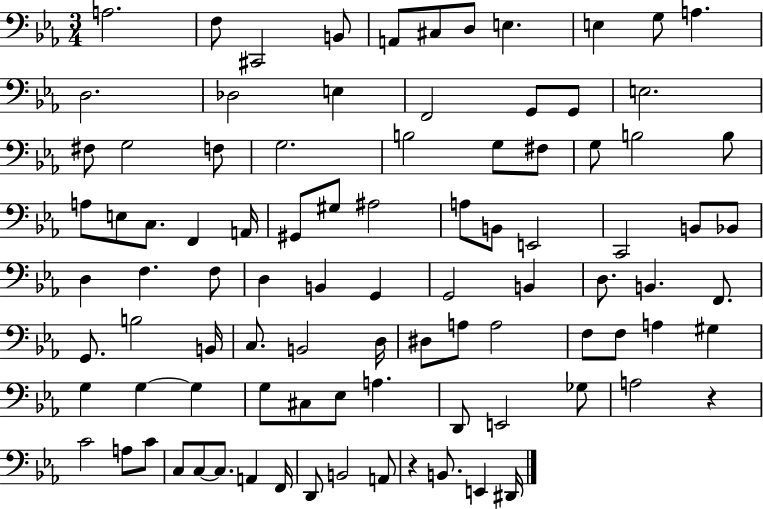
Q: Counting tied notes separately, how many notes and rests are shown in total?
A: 93